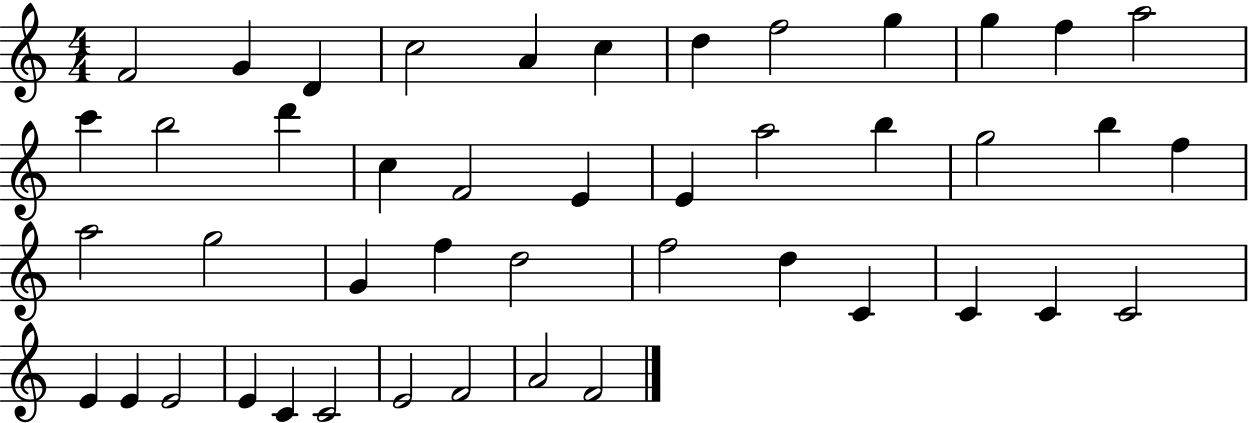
X:1
T:
M:4/4
L:1/8
K:C
F4 G2 D2 | c4 A2 c2 | d2 f4 g2 | g2 f2 a4 |
c'2 b4 d'2 | c2 F4 E2 | E2 a4 b2 | g4 b2 f2 |
a4 g4 | G2 f2 d4 | f4 d2 C2 | C2 C2 C4 |
E2 E2 E4 | E2 C2 C4 | E4 F4 | A4 F4 |]